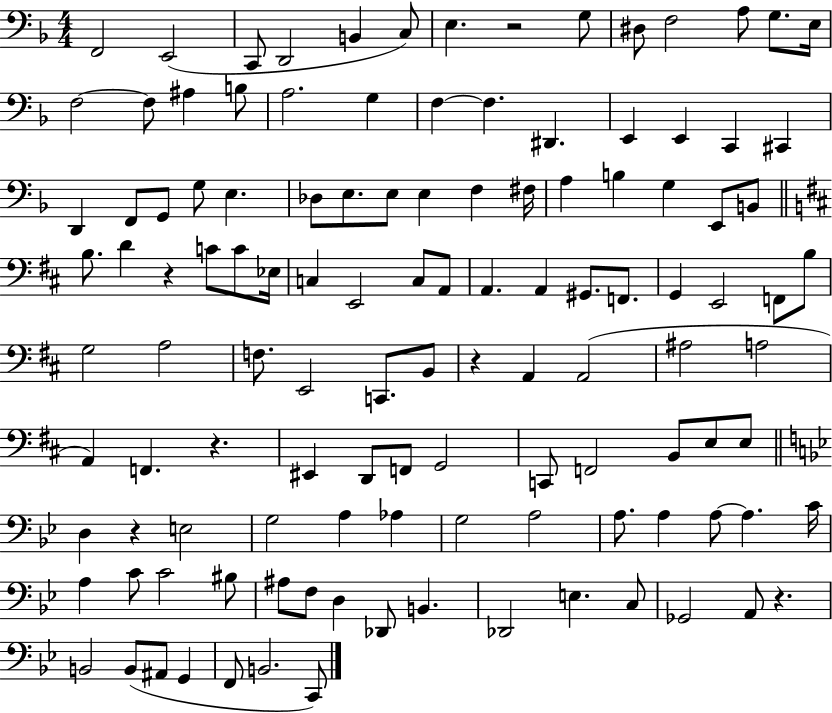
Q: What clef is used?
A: bass